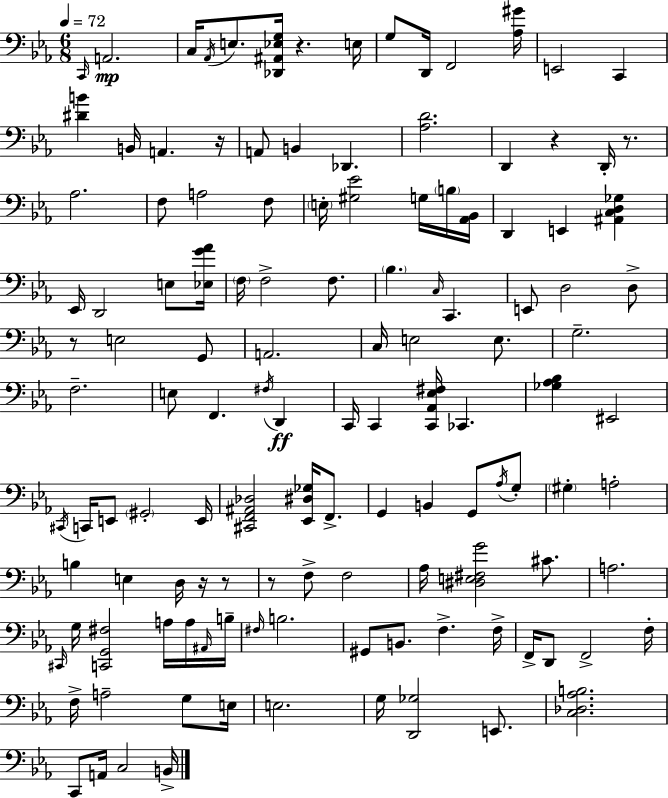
{C2/s} A2/h. C3/s {Ab2/s} E3/e. [Db2,A#2,Eb3,G3]/s R/q. E3/s G3/e D2/s F2/h [Ab3,G#4]/s E2/h C2/q [D#4,B4]/q B2/s A2/q. R/s A2/e B2/q Db2/q. [Ab3,D4]/h. D2/q R/q D2/s R/e. Ab3/h. F3/e A3/h F3/e E3/s [G#3,Eb4]/h G3/s B3/s [Ab2,Bb2]/s D2/q E2/q [A#2,C3,D3,Gb3]/q Eb2/s D2/h E3/e [Eb3,G4,Ab4]/s F3/s F3/h F3/e. Bb3/q. {C3/s} C2/q. E2/e D3/h D3/e R/e E3/h G2/e A2/h. C3/s E3/h E3/e. G3/h. F3/h. E3/e F2/q. {F#3/s} D2/q C2/s C2/q [C2,Ab2,Eb3,F#3]/s Cb2/q. [Gb3,Ab3,Bb3]/q E#2/h {C#2/s} C2/s E2/e G#2/h E2/s [C#2,F2,A#2,Db3]/h [Eb2,D#3,Gb3]/s F2/e. G2/q B2/q G2/e {Ab3/s} G3/e G#3/q A3/h B3/q E3/q D3/s R/s R/e R/e F3/e F3/h Ab3/s [D#3,E3,F#3,G4]/h C#4/e. A3/h. {C#2/s} G3/s [C2,G2,F#3]/h A3/s A3/s {A#2/s} B3/s {F#3/s} B3/h. G#2/e B2/e. F3/q. F3/s F2/s D2/e F2/h F3/s F3/s A3/h G3/e E3/s E3/h. G3/s [D2,Gb3]/h E2/e. [C3,Db3,Ab3,B3]/h. C2/e A2/s C3/h B2/s